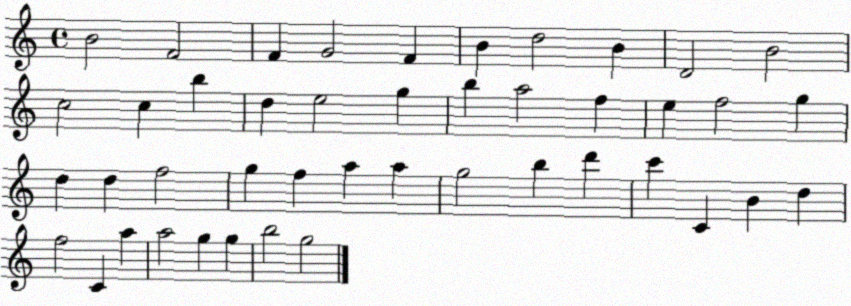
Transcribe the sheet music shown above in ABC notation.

X:1
T:
M:C
L:1/8
K:C
B4 F4 | F2 G4 F2 | B2 d4 B2 | D4 B4 |
c4 c2 b2 | d2 e4 g2 | b2 a4 f2 | e2 f4 g2 |
d2 d2 f4 | g2 f2 a2 a2 | g4 b2 d'2 | c'2 C2 B2 d2 |
f4 C2 a2 | a4 g2 g2 | b4 g4 |]